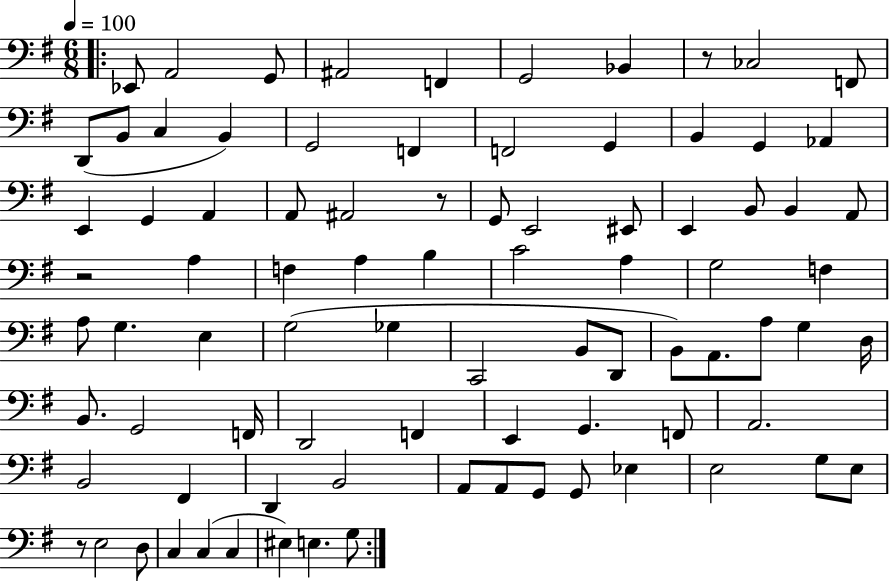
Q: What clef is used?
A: bass